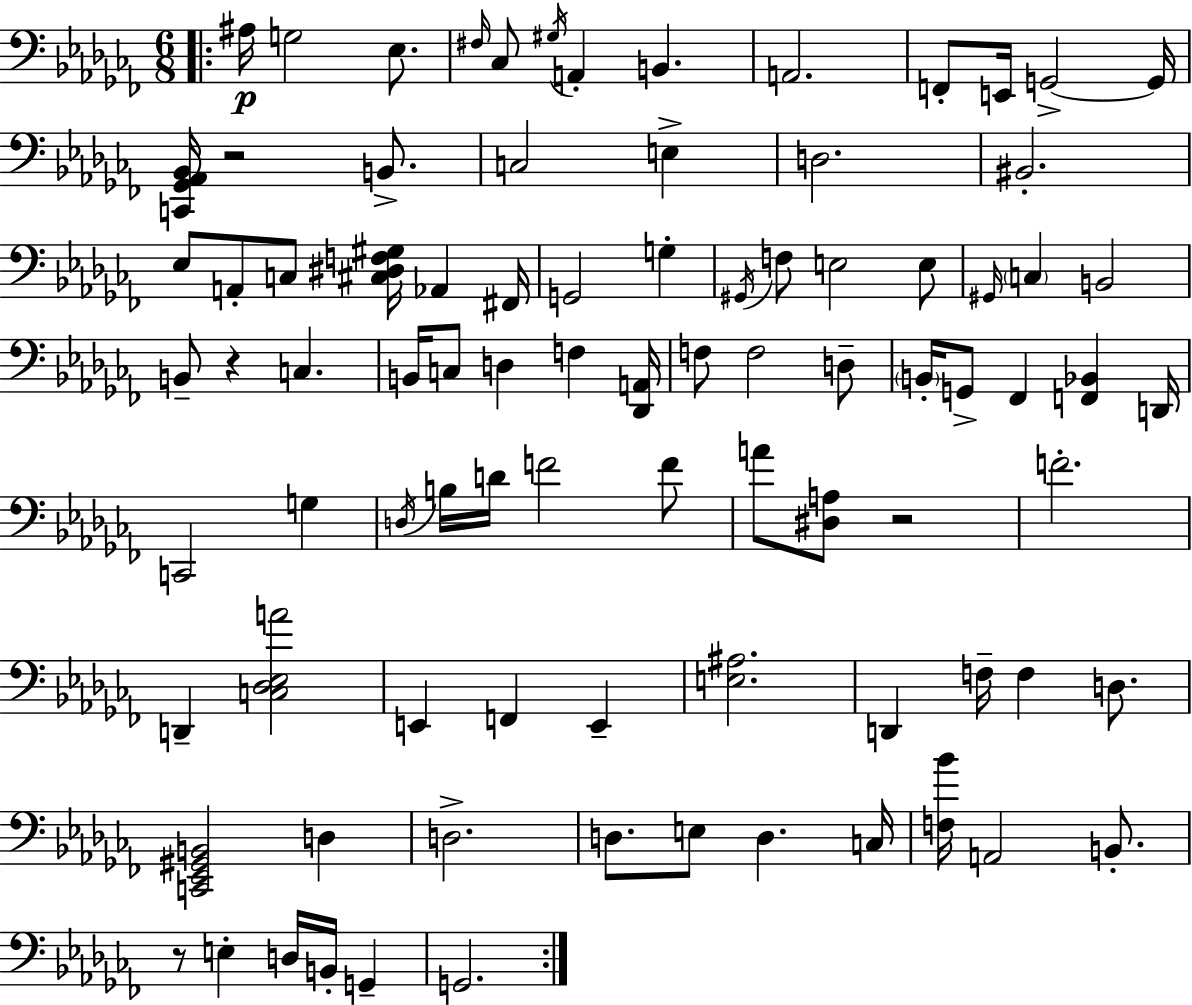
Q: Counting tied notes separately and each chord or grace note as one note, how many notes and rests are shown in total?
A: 88